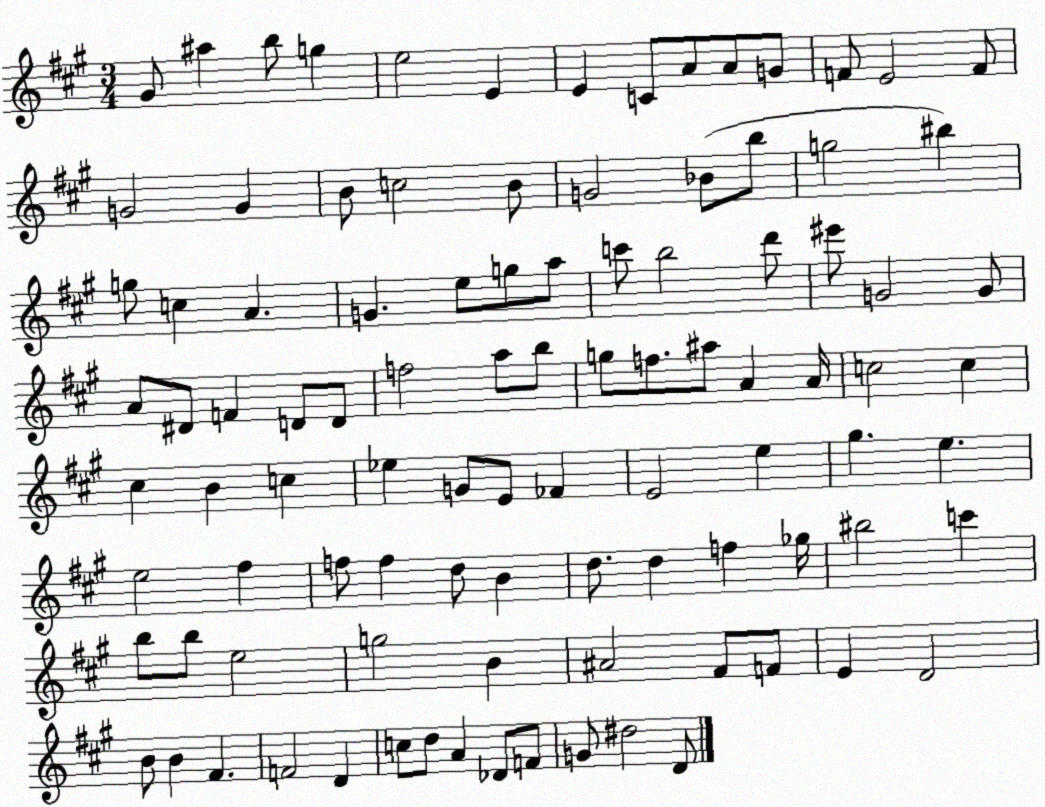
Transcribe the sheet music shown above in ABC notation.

X:1
T:
M:3/4
L:1/8
K:A
G ^a2 b =g2 | e4 E2 | E2 =C A A =G | =F E4 =F |
=G4 =G2 | B =c4 B | =G4 (_B =b | =g4 ^b2) |
=g =c2 A3 | =G3 e =g a | =c' b4 d' | ^e' =G4 =G |
A ^D =F2 =D =D | =f4 a b | =g =f3/2 ^a =A2 =A/2 | =c4 =c2 |
c2 B2 =c2 | _e2 =G =E _F2 | E4 e2 | g3 e3 |
e4 f2 | =f =f2 d B2 | d3/2 d2 =f2 _g/2 | ^b4 =c'2 |
b b e4 | =g4 B2 | ^A4 F =F | E2 D4 |
B B2 F3 | =F4 D2 | =c d A2 _D =F | =G ^d4 =D |]